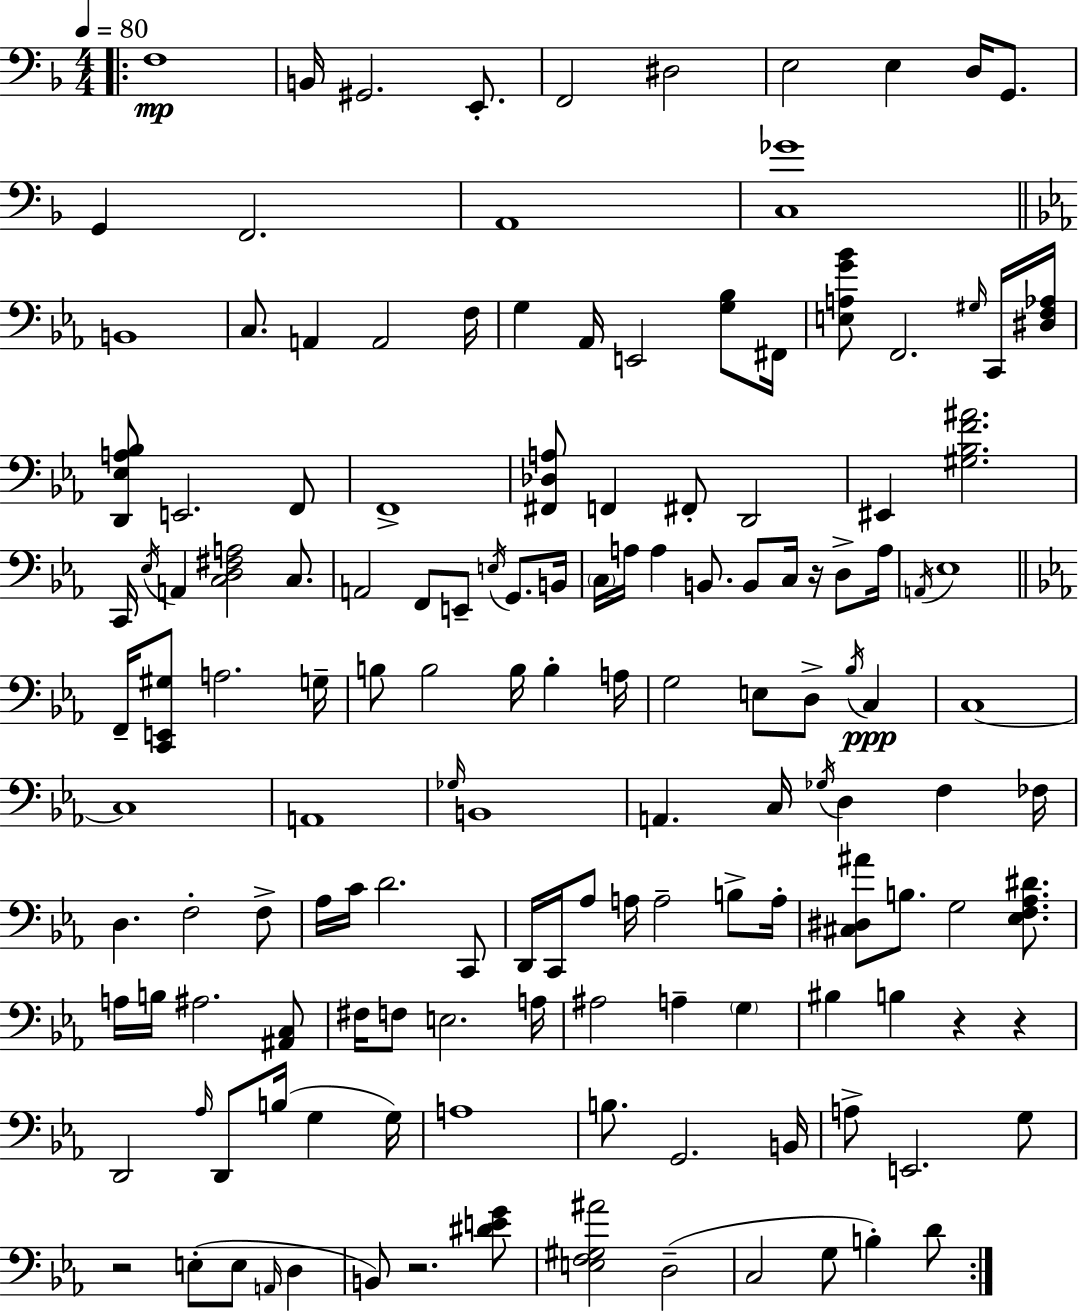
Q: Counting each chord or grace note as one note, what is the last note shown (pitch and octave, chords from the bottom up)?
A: D4